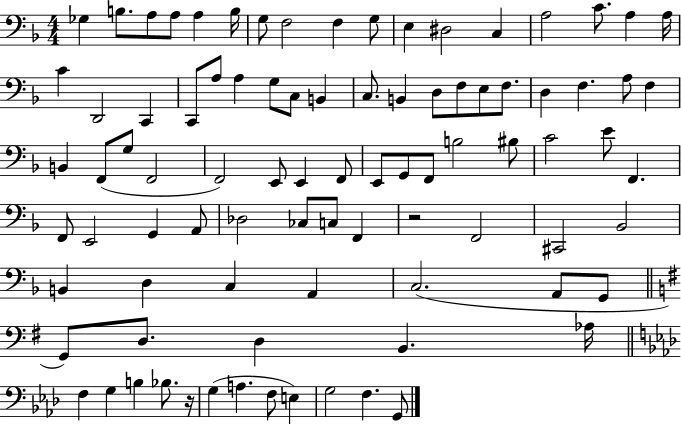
{
  \clef bass
  \numericTimeSignature
  \time 4/4
  \key f \major
  ges4 b8. a8 a8 a4 b16 | g8 f2 f4 g8 | e4 dis2 c4 | a2 c'8. a4 a16 | \break c'4 d,2 c,4 | c,8 a8 a4 g8 c8 b,4 | c8. b,4 d8 f8 e8 f8. | d4 f4. a8 f4 | \break b,4 f,8( g8 f,2 | f,2) e,8 e,4 f,8 | e,8 g,8 f,8 b2 bis8 | c'2 e'8 f,4. | \break f,8 e,2 g,4 a,8 | des2 ces8 c8 f,4 | r2 f,2 | cis,2 bes,2 | \break b,4 d4 c4 a,4 | c2.( a,8 g,8 | \bar "||" \break \key g \major g,8) d8. d4 b,4. aes16 | \bar "||" \break \key aes \major f4 g4 b4 bes8. r16 | g4( a4. f8 e4) | g2 f4. g,8 | \bar "|."
}